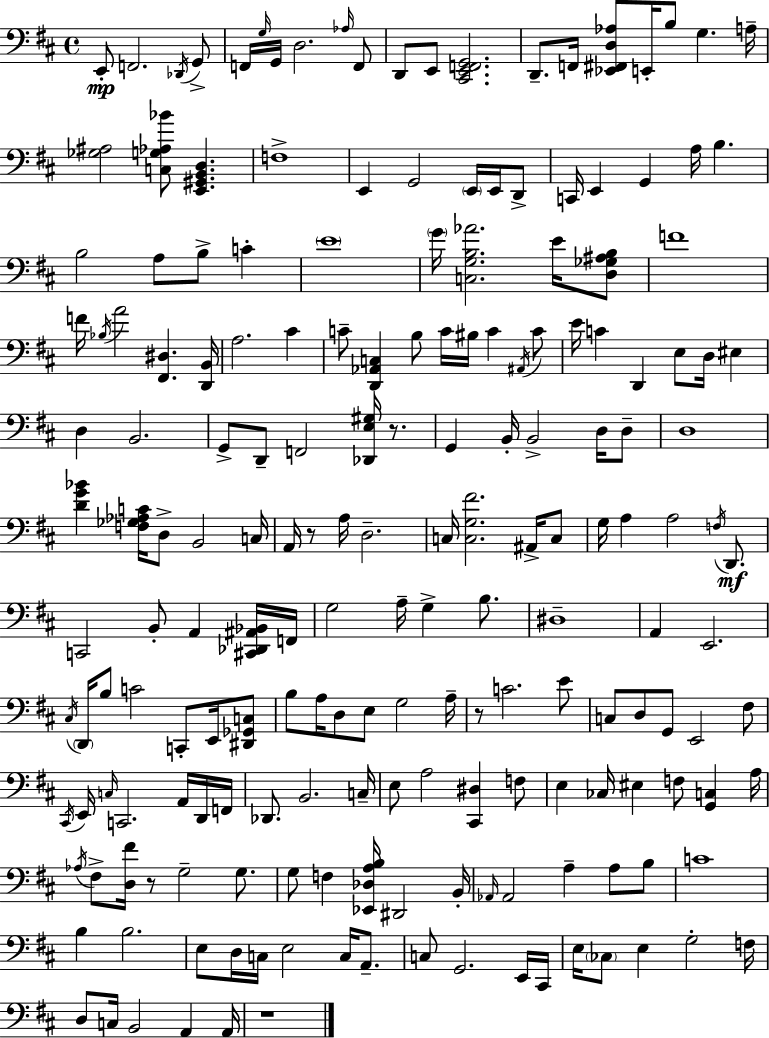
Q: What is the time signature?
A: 4/4